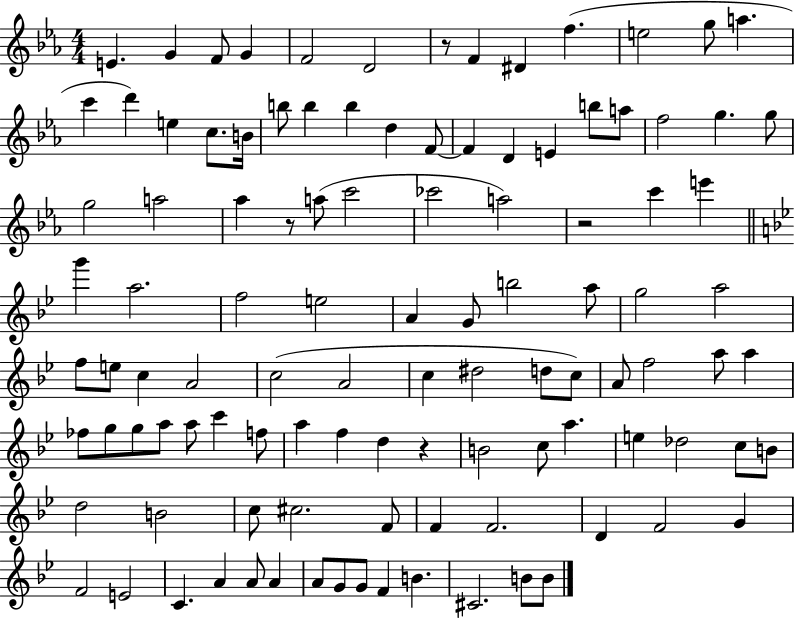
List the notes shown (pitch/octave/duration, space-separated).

E4/q. G4/q F4/e G4/q F4/h D4/h R/e F4/q D#4/q F5/q. E5/h G5/e A5/q. C6/q D6/q E5/q C5/e. B4/s B5/e B5/q B5/q D5/q F4/e F4/q D4/q E4/q B5/e A5/e F5/h G5/q. G5/e G5/h A5/h Ab5/q R/e A5/e C6/h Cb6/h A5/h R/h C6/q E6/q G6/q A5/h. F5/h E5/h A4/q G4/e B5/h A5/e G5/h A5/h F5/e E5/e C5/q A4/h C5/h A4/h C5/q D#5/h D5/e C5/e A4/e F5/h A5/e A5/q Fb5/e G5/e G5/e A5/e A5/e C6/q F5/e A5/q F5/q D5/q R/q B4/h C5/e A5/q. E5/q Db5/h C5/e B4/e D5/h B4/h C5/e C#5/h. F4/e F4/q F4/h. D4/q F4/h G4/q F4/h E4/h C4/q. A4/q A4/e A4/q A4/e G4/e G4/e F4/q B4/q. C#4/h. B4/e B4/e